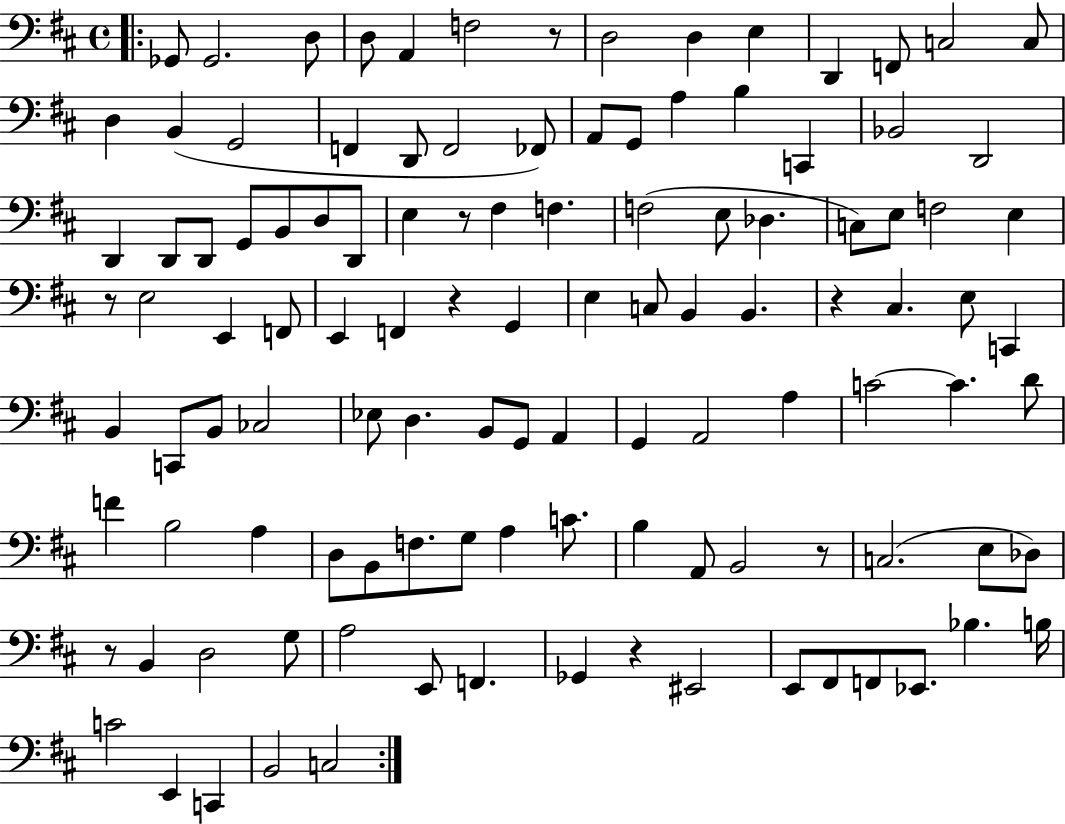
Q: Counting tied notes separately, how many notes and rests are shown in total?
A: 114